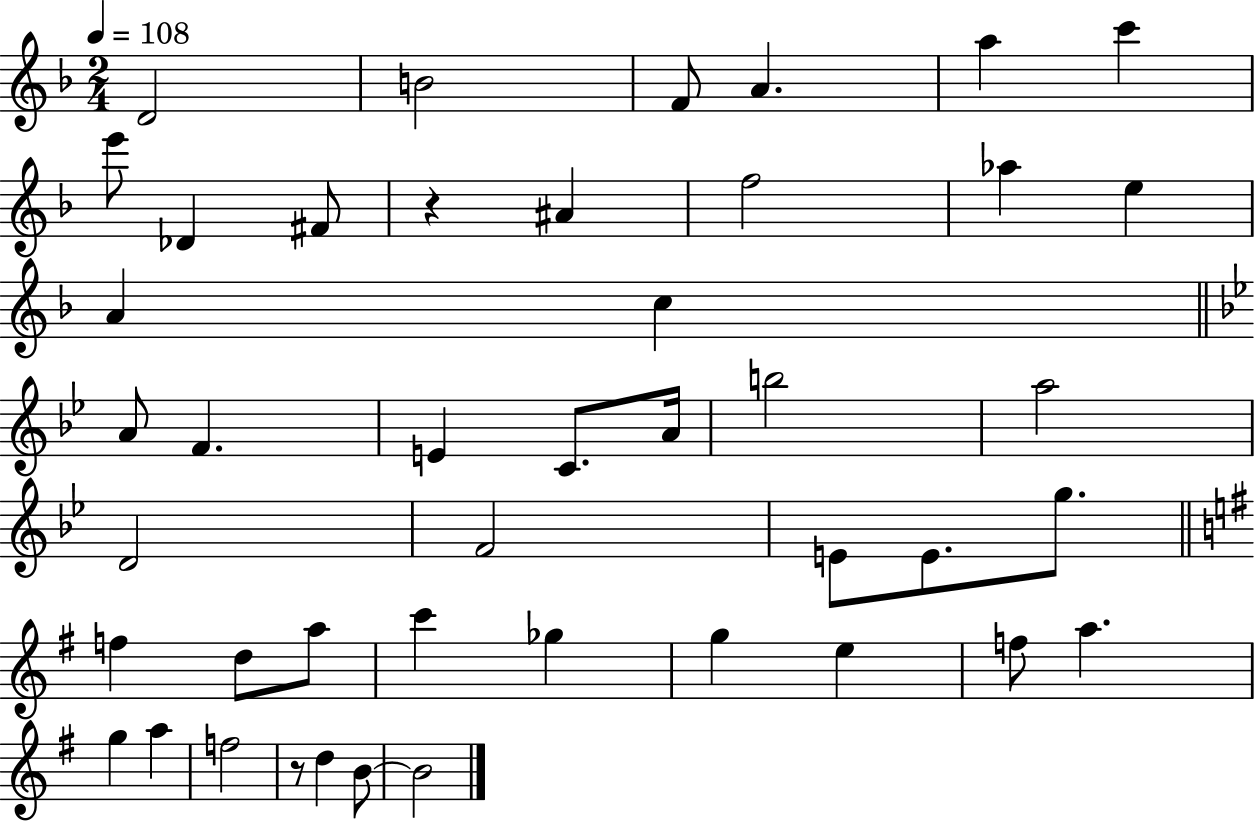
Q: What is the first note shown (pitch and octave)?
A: D4